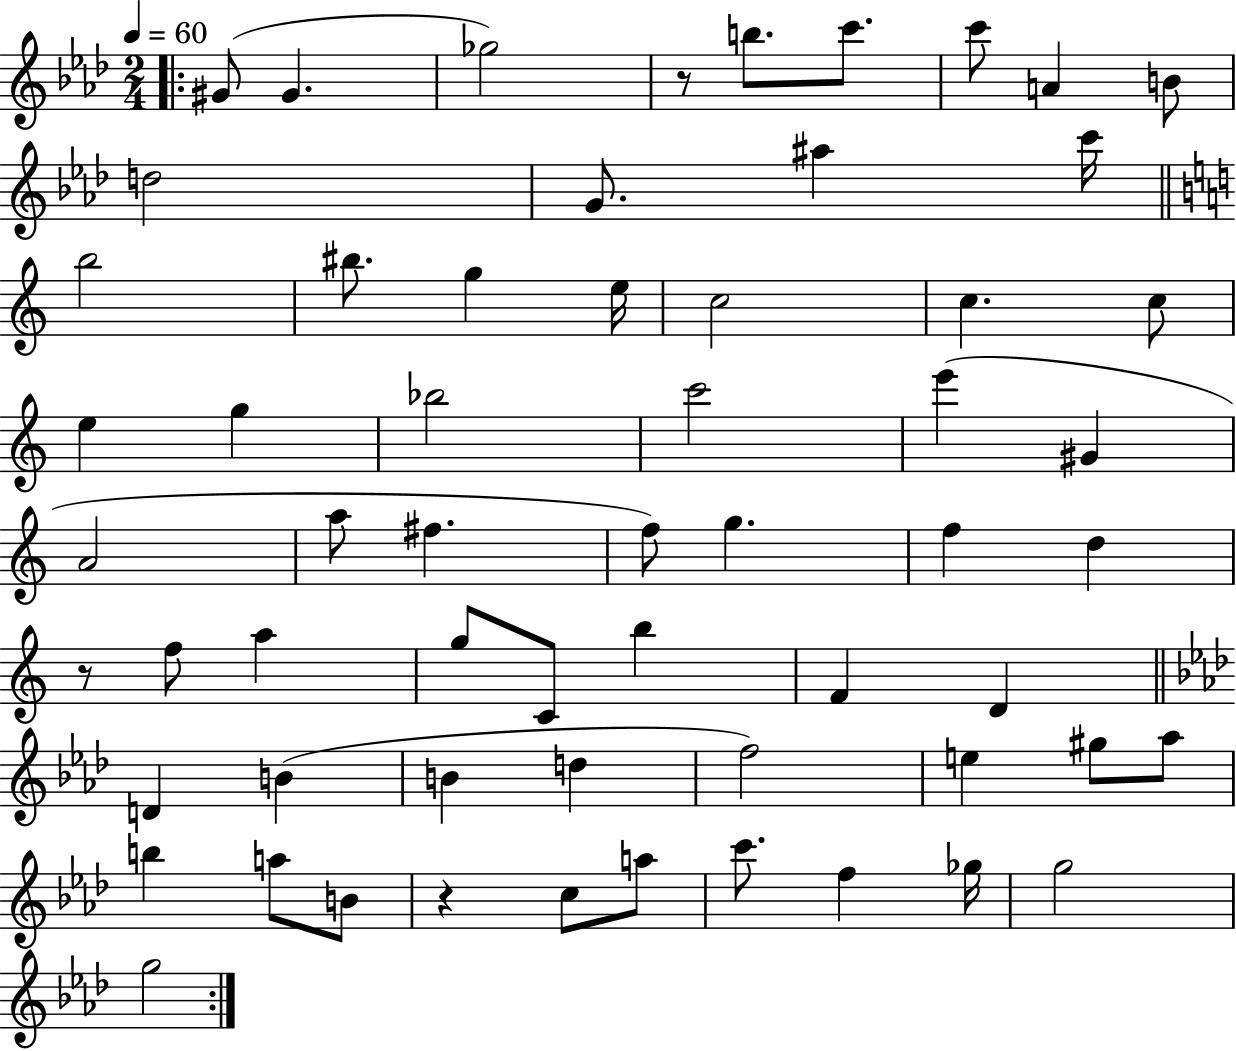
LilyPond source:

{
  \clef treble
  \numericTimeSignature
  \time 2/4
  \key aes \major
  \tempo 4 = 60
  \repeat volta 2 { \bar ".|:" gis'8( gis'4. | ges''2) | r8 b''8. c'''8. | c'''8 a'4 b'8 | \break d''2 | g'8. ais''4 c'''16 | \bar "||" \break \key c \major b''2 | bis''8. g''4 e''16 | c''2 | c''4. c''8 | \break e''4 g''4 | bes''2 | c'''2 | e'''4( gis'4 | \break a'2 | a''8 fis''4. | f''8) g''4. | f''4 d''4 | \break r8 f''8 a''4 | g''8 c'8 b''4 | f'4 d'4 | \bar "||" \break \key aes \major d'4 b'4( | b'4 d''4 | f''2) | e''4 gis''8 aes''8 | \break b''4 a''8 b'8 | r4 c''8 a''8 | c'''8. f''4 ges''16 | g''2 | \break g''2 | }
}